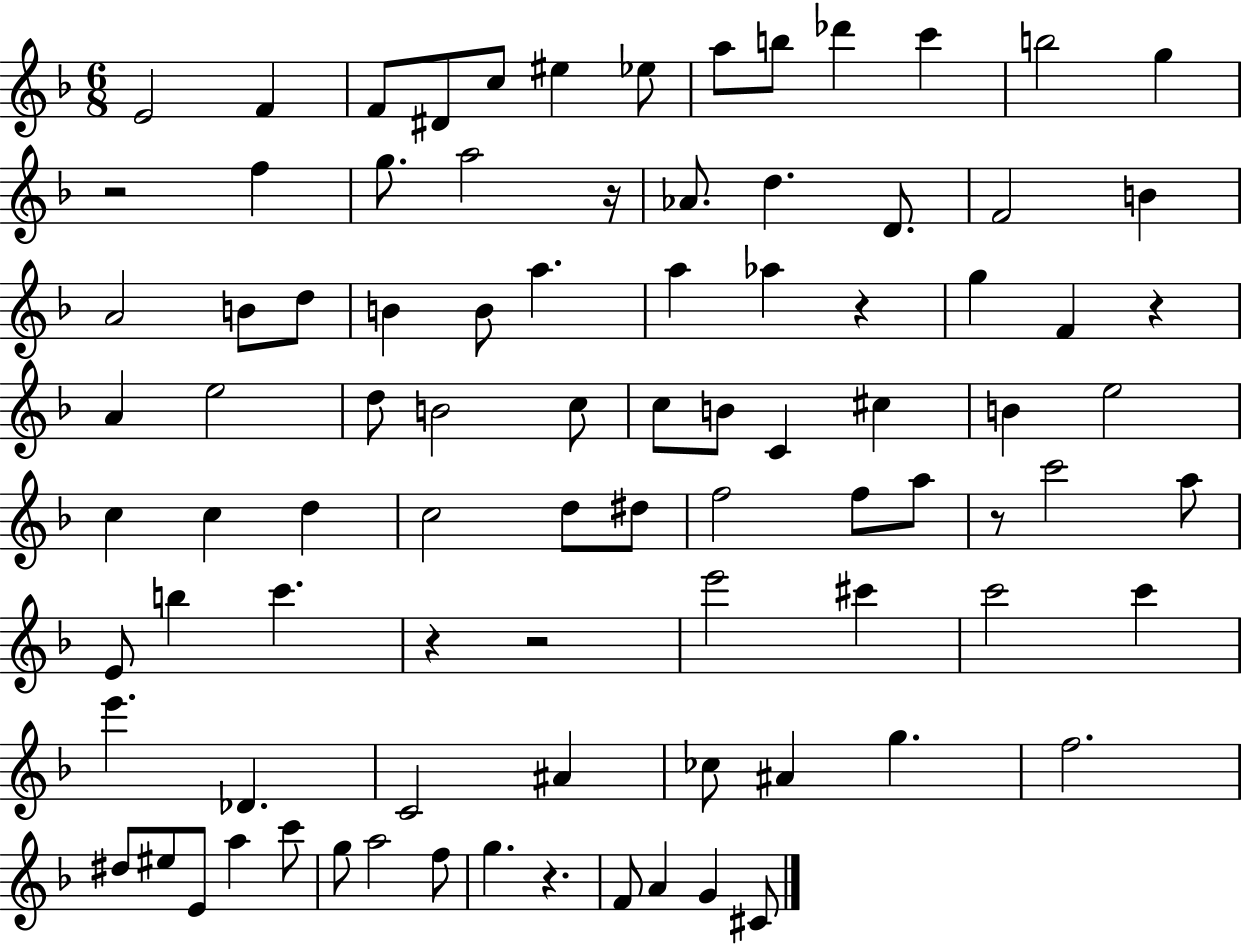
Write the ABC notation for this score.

X:1
T:
M:6/8
L:1/8
K:F
E4 F2 | F ^D c ^e2 _e | a =b _d'2 c'2 | =b4 g2 |
z4 f2 | g3/2 a4 z/2 | _A3/2 d3 D3/2 | F4 =B2 |
A4 =B d | =B2 =B a3 | a2 _a2 z2 | g2 F2 z2 |
A2 e4 | d =B4 c | c =B C2 ^c2 | =B2 e4 |
c2 c2 d2 | c4 d ^d | f4 f a | z c'4 a |
E =b2 c'3 | z2 z4 | e'4 ^c'2 | c'4 c'2 |
e'3 _D3 | C4 ^A2 | _c ^A2 g3 | f6 |
^d ^e =E a2 c' | g a4 f | g3 z3 | F A2 G2 ^C |]